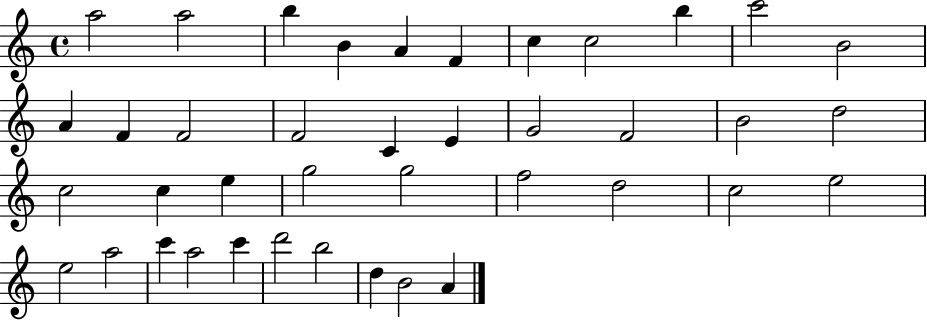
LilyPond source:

{
  \clef treble
  \time 4/4
  \defaultTimeSignature
  \key c \major
  a''2 a''2 | b''4 b'4 a'4 f'4 | c''4 c''2 b''4 | c'''2 b'2 | \break a'4 f'4 f'2 | f'2 c'4 e'4 | g'2 f'2 | b'2 d''2 | \break c''2 c''4 e''4 | g''2 g''2 | f''2 d''2 | c''2 e''2 | \break e''2 a''2 | c'''4 a''2 c'''4 | d'''2 b''2 | d''4 b'2 a'4 | \break \bar "|."
}